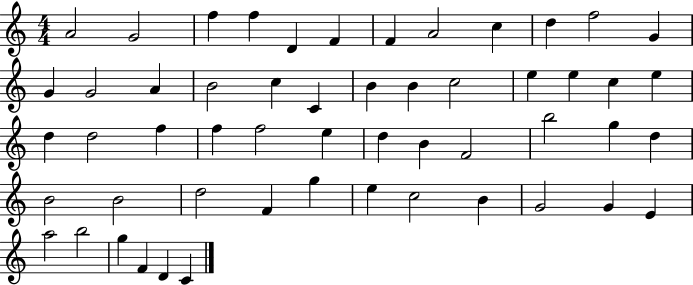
X:1
T:
M:4/4
L:1/8
K:C
A4 G4 | f2 f2 D2 F2 | F2 A4 c2 | d2 f4 G2 |
G2 G4 A2 | B4 c2 C2 | B2 B2 c4 | e2 e2 c2 e2 |
d2 d4 f2 | f2 f4 e2 | d2 B2 F4 | b4 g2 d2 |
B4 B4 | d4 F2 g2 | e2 c4 B2 | G4 G2 E2 |
a4 b4 | g2 F2 D2 C2 |]